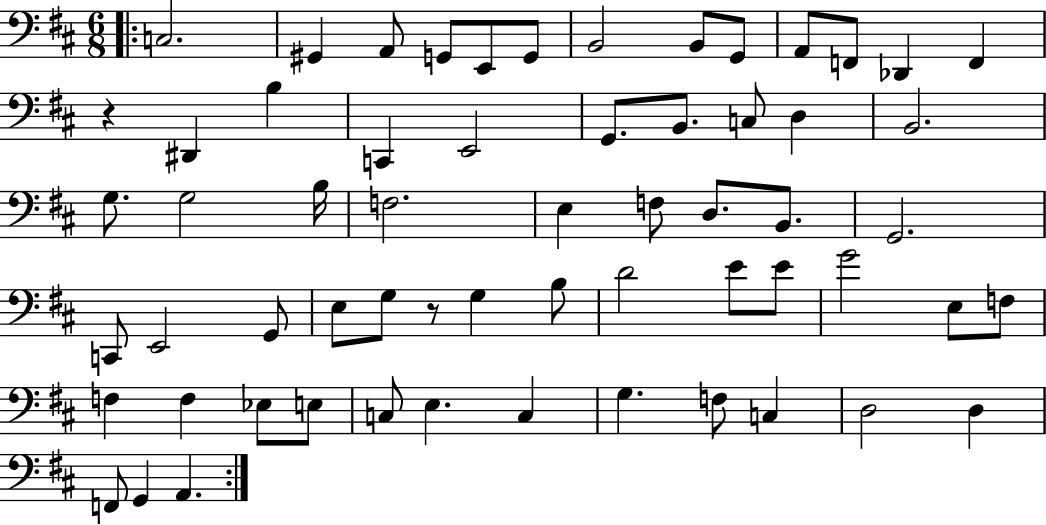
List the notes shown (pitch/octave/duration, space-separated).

C3/h. G#2/q A2/e G2/e E2/e G2/e B2/h B2/e G2/e A2/e F2/e Db2/q F2/q R/q D#2/q B3/q C2/q E2/h G2/e. B2/e. C3/e D3/q B2/h. G3/e. G3/h B3/s F3/h. E3/q F3/e D3/e. B2/e. G2/h. C2/e E2/h G2/e E3/e G3/e R/e G3/q B3/e D4/h E4/e E4/e G4/h E3/e F3/e F3/q F3/q Eb3/e E3/e C3/e E3/q. C3/q G3/q. F3/e C3/q D3/h D3/q F2/e G2/q A2/q.